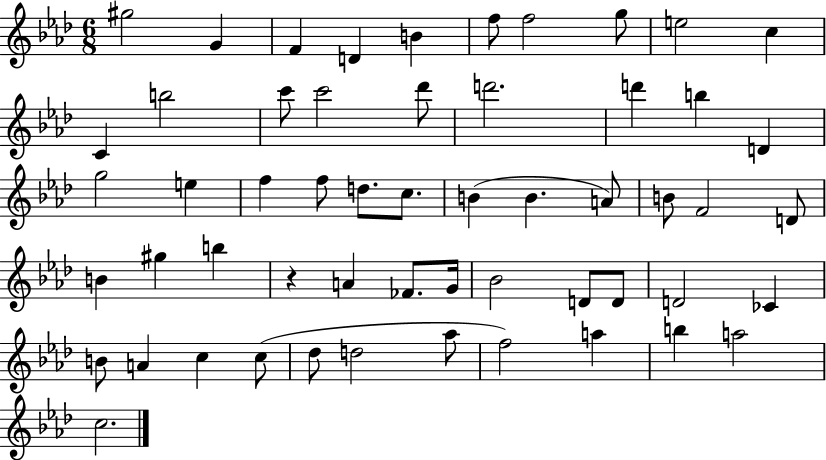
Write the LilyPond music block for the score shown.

{
  \clef treble
  \numericTimeSignature
  \time 6/8
  \key aes \major
  gis''2 g'4 | f'4 d'4 b'4 | f''8 f''2 g''8 | e''2 c''4 | \break c'4 b''2 | c'''8 c'''2 des'''8 | d'''2. | d'''4 b''4 d'4 | \break g''2 e''4 | f''4 f''8 d''8. c''8. | b'4( b'4. a'8) | b'8 f'2 d'8 | \break b'4 gis''4 b''4 | r4 a'4 fes'8. g'16 | bes'2 d'8 d'8 | d'2 ces'4 | \break b'8 a'4 c''4 c''8( | des''8 d''2 aes''8 | f''2) a''4 | b''4 a''2 | \break c''2. | \bar "|."
}